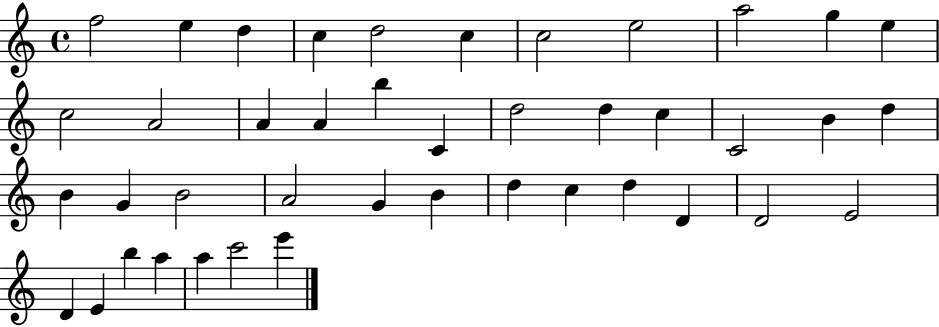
F5/h E5/q D5/q C5/q D5/h C5/q C5/h E5/h A5/h G5/q E5/q C5/h A4/h A4/q A4/q B5/q C4/q D5/h D5/q C5/q C4/h B4/q D5/q B4/q G4/q B4/h A4/h G4/q B4/q D5/q C5/q D5/q D4/q D4/h E4/h D4/q E4/q B5/q A5/q A5/q C6/h E6/q